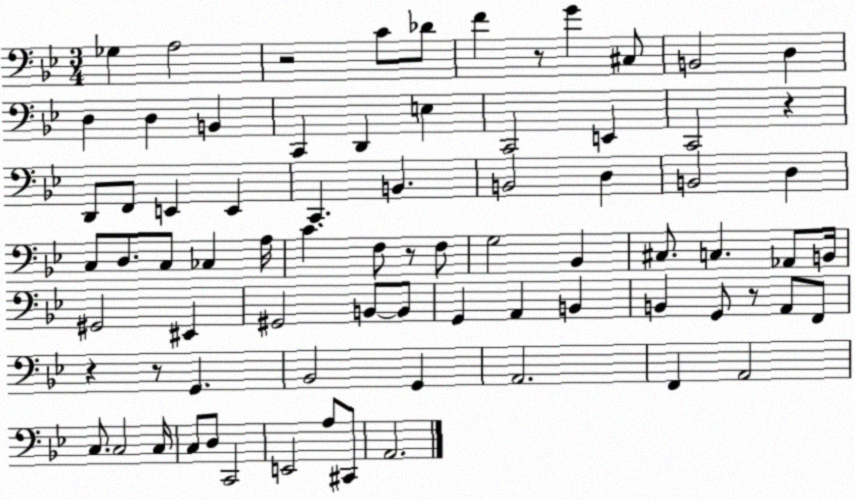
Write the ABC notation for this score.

X:1
T:
M:3/4
L:1/8
K:Bb clef=bass
_G,2 A,4 | z4 C _D | F2 z G2 ^C, | =B,,4 D,2 |
D,2 D,2 =B,,2 | C,,2 D,,2 =E,2 | C,,4 =E,,2 | C,,4 z2 |
D,, F,, =E,,2 =E,,2 | C,,3 =B,,3 | =B,,4 D,2 | =B,,4 D,2 |
C, D,3/2 C, _C,2 A,/2 | C3 F, z F, | G,4 B,,2 | ^C,3/2 =C,3 _A,, =B,,/2 |
^G,,4 ^E,,2 | ^G,,4 =B,,- =B,, | G,,2 A,,2 =B,,2 | =B,,2 G,, z A,, F,, |
z2 z G,,3 | B,,4 G,,2 | A,,6 | F,,2 A,,4 |
C,3/2 C,4 C,/2 | C, D, C,,4 | =E,,4 A, ^C,, | A,,6 |]